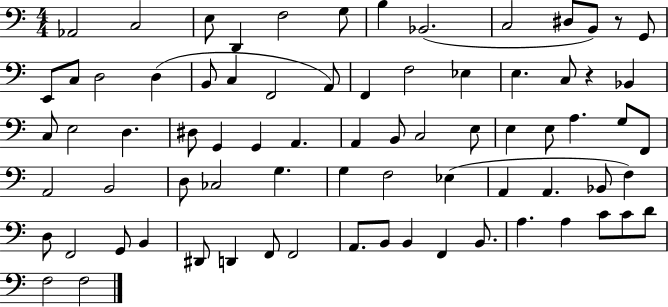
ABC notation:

X:1
T:
M:4/4
L:1/8
K:C clef=bass
_A,,4 C,4 | E, D,,2 F,4 G, | B,2 (_B,,6 | C,4 ^D, B,,) z G,, |
E,, C, D,4 (D,2 | B,, C,2 F,,4 A,,) | F,,2 F,4 _E,2 | E,3 C, z2 _B,,2 |
C, E,4 D,3 | ^D, G,,2 G,,2 A,,3 | A,,2 B,, C,4 E, | E,2 E, A,3 G, F,, |
A,,4 B,,4 | D, _C,4 G,3 | G,2 F,4 (_E,2 | A,,2 A,,3 _B,, F,2) |
D, F,,4 G,, B,,2 | ^D,, =D,,2 F,, F,,4 | A,,3/2 B,, B,,2 F,,2 B,,3/2 | A,3 A,2 C C D |
F,4 F,4 |]